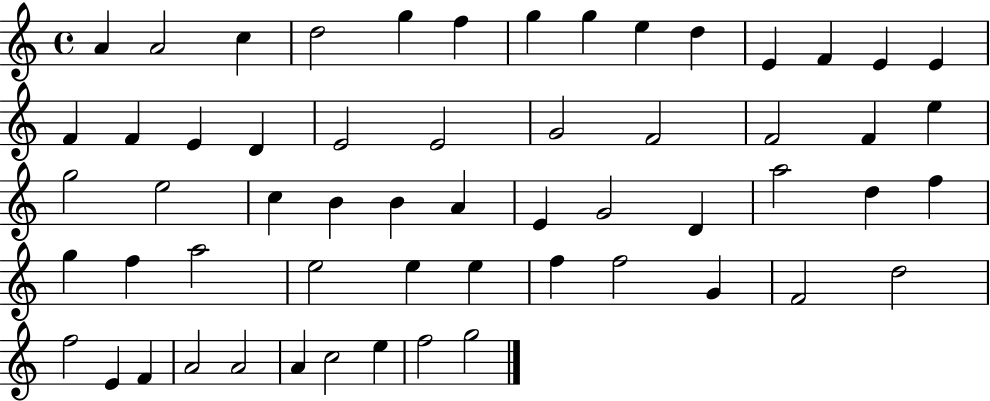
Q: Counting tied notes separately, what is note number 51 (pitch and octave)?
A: F4